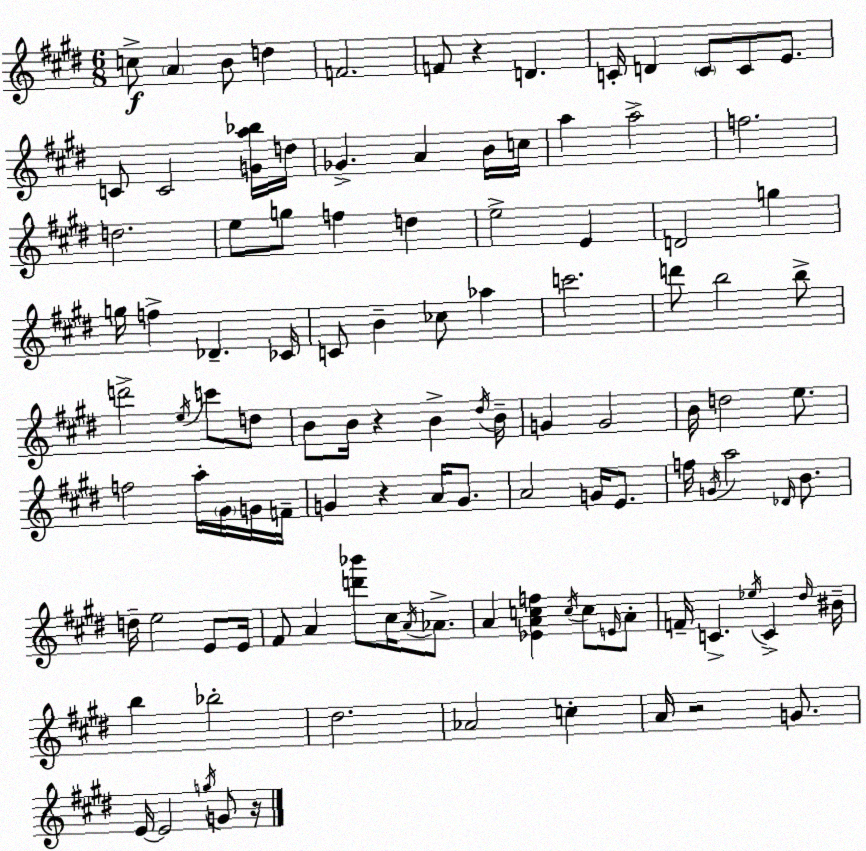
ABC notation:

X:1
T:
M:6/8
L:1/8
K:E
!f!!accent!=c A2 B =d2 | =F6 | =F z2 =D3 | .=C/2 =D2 =C =C E3/2 |
=C =C4 [=Ga_b]/2 =d/2 | !accent!_G3 A2 B/2 =c/2 | a2 !accent!a4 | =f6 |
=d6 | e =g =f2 =d2 | !accent!e4 E2 | =D4 =g2 |
=g/2 !accent!=f2 !tenuto!_D3 _C/2 | =C !tenuto!B2 _c _a2 | =c'6 | =d' b4 !accent!b |
!accent!=d'4 {/e/2} =c' =d | B B/2 z2 !accent!B2 {/d/2} !tenuto!B/2 | =G2 =G4 | B/2 =d4 e3/2 |
=f4 .a/2 G/2 =G/2 !tenuto!=F/2 | =G2 z2 A/2 =G3/2 | A4 =G/2 E3/2 | =f/2 {/=G/2} a4 {_D/2} B3/2 |
!tenuto!=d/2 e4 E E/2 | F A2 [=d'_b'] c/2 {/A/2} !accent!_A3/2 | A2 [_EA=c=f]2 {/=c/2} =c {=E/2} .A | !tenuto!=F/2 !accent!=C3 {/_e/2} !accent!=C2 {d/2} !tenuto!^B/2 |
b2 ._b4 | d6 | _A4 .=c2 | A/2 z4 =G3/2 |
E/2- E4 {/=g/2} =G z/2 |]